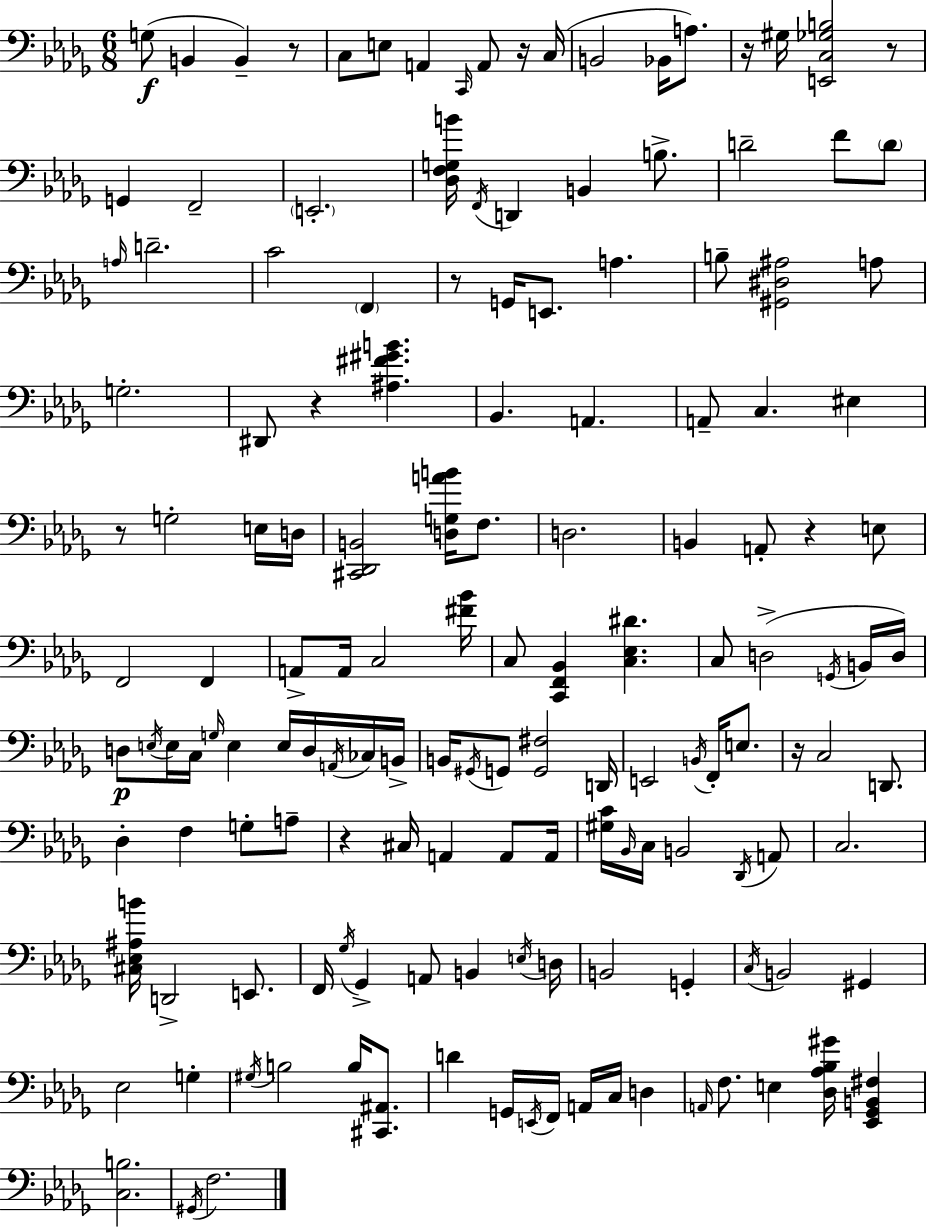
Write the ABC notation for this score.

X:1
T:
M:6/8
L:1/8
K:Bbm clef=bass
(!f!=G, =B,,2 !tenuto!=B,,2) z | C, =E, =A,,2 {C,,/2} =A,, z/2 (C,/2 | =B,,4 _B,,/2 =A,3/2) | z/2 ^G,/2 [=E,,C,_G,=B,]4 z |
=G,,2 !tenuto!F,,4 | .=E,,6 | [D,F,=G,=B]/2 {/F,,/2} =D,,2 =B,,2 !accent!=B,3/2 | !tenuto!=D4 F =D |
{=A,/2} !tenuto!=D6 | C4 F,,2 | z =G,,/2 =E,,3/2 =A,3 | !tenuto!=B, [^G,,^D,^A,]4 =A, |
.=G,6 | ^D,, z2 [^A,^F^G=B]3 | B,,3 =A,,3 | !tenuto!=A,, C,3 ^E,2 |
z .=G,4 =E,/2 =D,/2 | [^C,,D,,=B,,]4 [=D,=G,=A=B]/2 F,3/2 | =D,6 | =B,,2 .=A,, z2 =E, |
F,,4 F,,2 | !accent!=A,, =A,,/2 C,4 [^FB]/2 | C, [C,,F,,B,,]2 [C,E,^D]3 | C, (!accent!=D,4 {/=G,,/2} =B,,/2 =D,/2) |
!p!=D, {/=E,/2} =E,/2 C,/2 {=G,/2} =E,2 =E,/2 =D,/2 {/=A,,/2} _C,/2 !accent!=B,,/2 | =B,,/2 {/^G,,/2} =G,, [=G,,^F,]4 =D,,/2 | =E,,4 {/=B,,/2} .F,,/2 =E,3/2 | z/2 C,4 =D,,3/2 |
.D,2 F,2 .=G, !tenuto!=A, | z2 ^C,/2 =A,,2 =A,, =A,,/2 | [^G,C]/2 {B,,/2} C,/2 =B,,4 {/D,,/2} =A,, | C,6 |
[^C,E,^A,=B]/2 !accent!=D,,4 =E,,3/2 | F,,/2 {/G,/2} !accent!G,,2 =A,, =B,,2 {/=E,/2} =D,/2 | =B,,4 .=G,,2 | {/C,/2} =B,,4 ^G,,2 |
E,4 .=G,2 | {/^G,/2} =B,4 =B,/2 [^C,,^A,,]3/2 | =D2 =G,,/2 {/=E,,/2} F,,/2 =A,,/2 C,/2 =D,2 | {=A,,/2} F,3/2 =E,2 [D,_A,B,^G]/2 [_E,,_G,,=B,,^F,]2 |
[C,=B,]6 | {/^G,,/2} F,6 |]